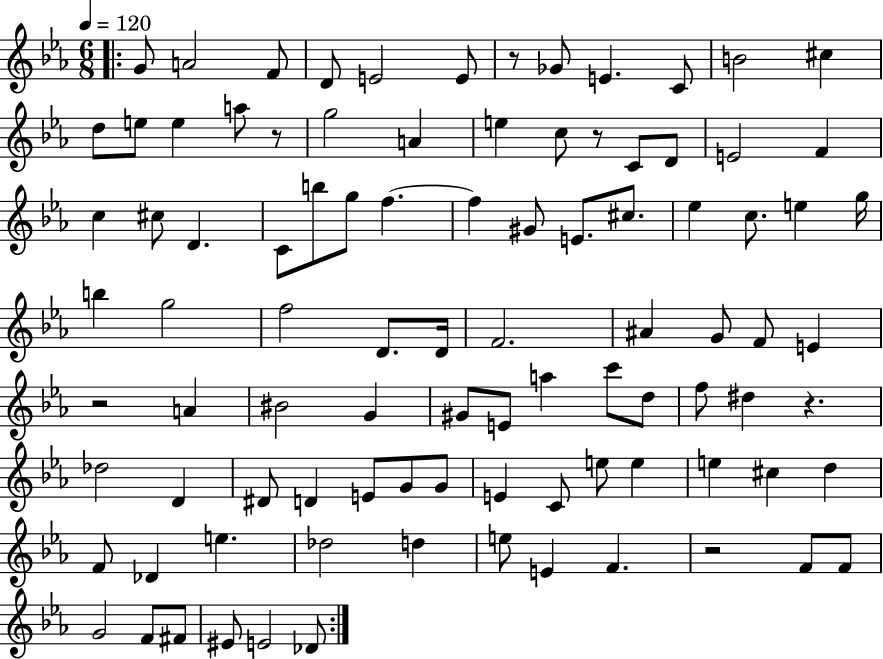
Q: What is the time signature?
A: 6/8